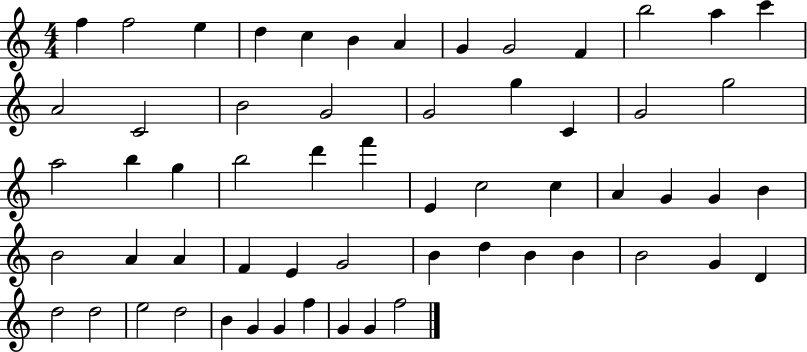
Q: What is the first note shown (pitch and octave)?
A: F5